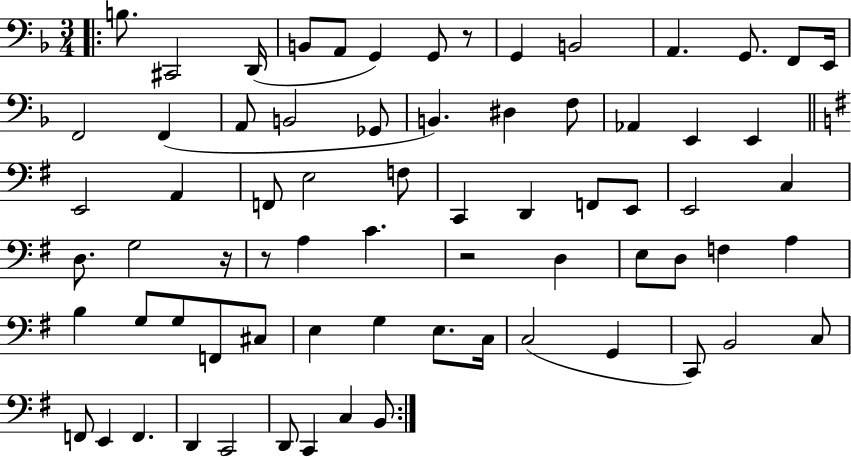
B3/e. C#2/h D2/s B2/e A2/e G2/q G2/e R/e G2/q B2/h A2/q. G2/e. F2/e E2/s F2/h F2/q A2/e B2/h Gb2/e B2/q. D#3/q F3/e Ab2/q E2/q E2/q E2/h A2/q F2/e E3/h F3/e C2/q D2/q F2/e E2/e E2/h C3/q D3/e. G3/h R/s R/e A3/q C4/q. R/h D3/q E3/e D3/e F3/q A3/q B3/q G3/e G3/e F2/e C#3/e E3/q G3/q E3/e. C3/s C3/h G2/q C2/e B2/h C3/e F2/e E2/q F2/q. D2/q C2/h D2/e C2/q C3/q B2/e